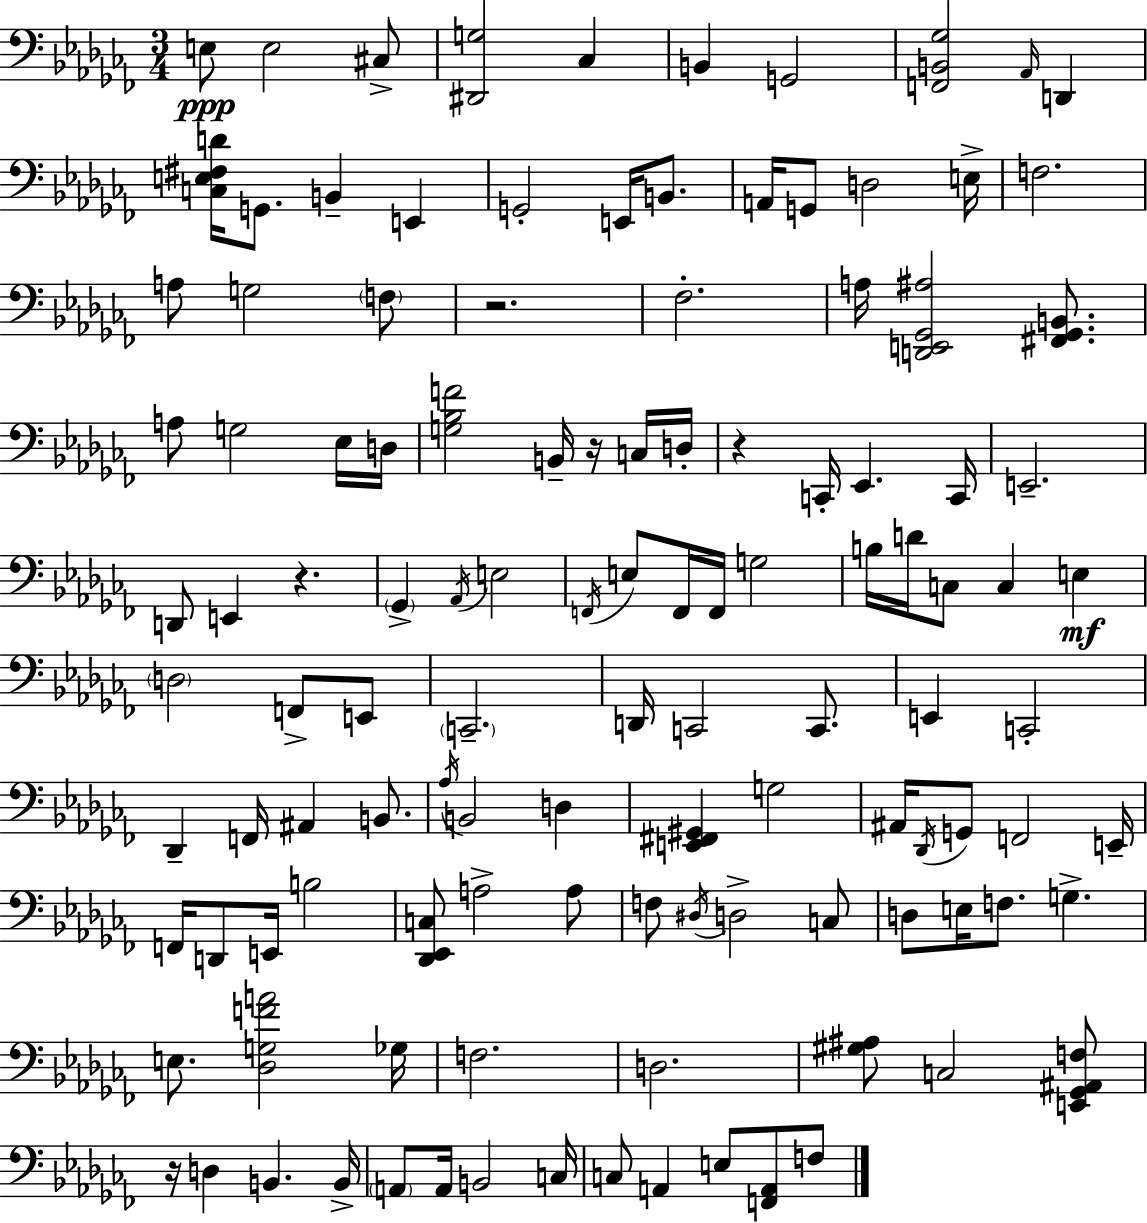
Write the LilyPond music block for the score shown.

{
  \clef bass
  \numericTimeSignature
  \time 3/4
  \key aes \minor
  e8\ppp e2 cis8-> | <dis, g>2 ces4 | b,4 g,2 | <f, b, ges>2 \grace { aes,16 } d,4 | \break <c e fis d'>16 g,8. b,4-- e,4 | g,2-. e,16 b,8. | a,16 g,8 d2 e16-> | f2. | \break a8 g2 \parenthesize f8 | r2. | fes2.-. | a16 <d, e, ges, ais>2 <fis, ges, b,>8. | \break a8 g2 ees16 d16 | <g bes f'>2 b,16-- r16 c16 d16-. | r4 c,16-. ees,4. c,16 | e,2.-- | \break d,8 e,4 r4. | \parenthesize ges,4-> \acciaccatura { aes,16 } e2 | \acciaccatura { f,16 } e8 f,16 f,16 g2 | b16 d'16 c8 c4 e4\mf | \break \parenthesize d2 f,8-> e,8 | \parenthesize c,2.-- | d,16 c,2 c,8. | e,4 c,2-. | \break des,4-- f,16 ais,4 b,8. | \acciaccatura { aes16 } b,2 d4 | <e, fis, gis,>4 g2 | ais,16 \acciaccatura { des,16 } g,8 f,2 e,16-- | \break f,16 d,8 e,16 b2 | <des, ees, c>8 a2-> a8 | f8 \acciaccatura { dis16 } d2-> c8 | d8 e16 f8. g4.-> | \break e8. <des g f' a'>2 ges16 | f2. | d2. | <gis ais>8 c2 <e, ges, ais, f>8 | \break r16 d4 b,4. b,16-> | \parenthesize a,8 a,16 b,2 c16 | c8 a,4 e8 <f, a,>8 f8 | \bar "|."
}